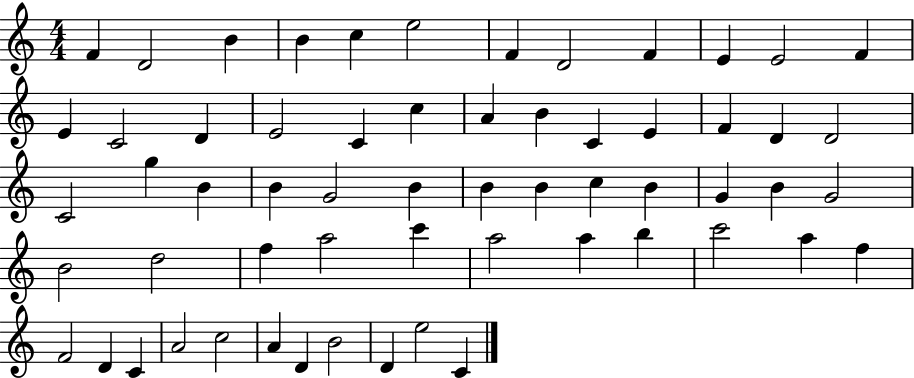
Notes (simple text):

F4/q D4/h B4/q B4/q C5/q E5/h F4/q D4/h F4/q E4/q E4/h F4/q E4/q C4/h D4/q E4/h C4/q C5/q A4/q B4/q C4/q E4/q F4/q D4/q D4/h C4/h G5/q B4/q B4/q G4/h B4/q B4/q B4/q C5/q B4/q G4/q B4/q G4/h B4/h D5/h F5/q A5/h C6/q A5/h A5/q B5/q C6/h A5/q F5/q F4/h D4/q C4/q A4/h C5/h A4/q D4/q B4/h D4/q E5/h C4/q